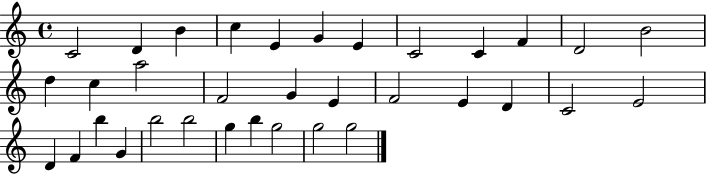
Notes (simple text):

C4/h D4/q B4/q C5/q E4/q G4/q E4/q C4/h C4/q F4/q D4/h B4/h D5/q C5/q A5/h F4/h G4/q E4/q F4/h E4/q D4/q C4/h E4/h D4/q F4/q B5/q G4/q B5/h B5/h G5/q B5/q G5/h G5/h G5/h